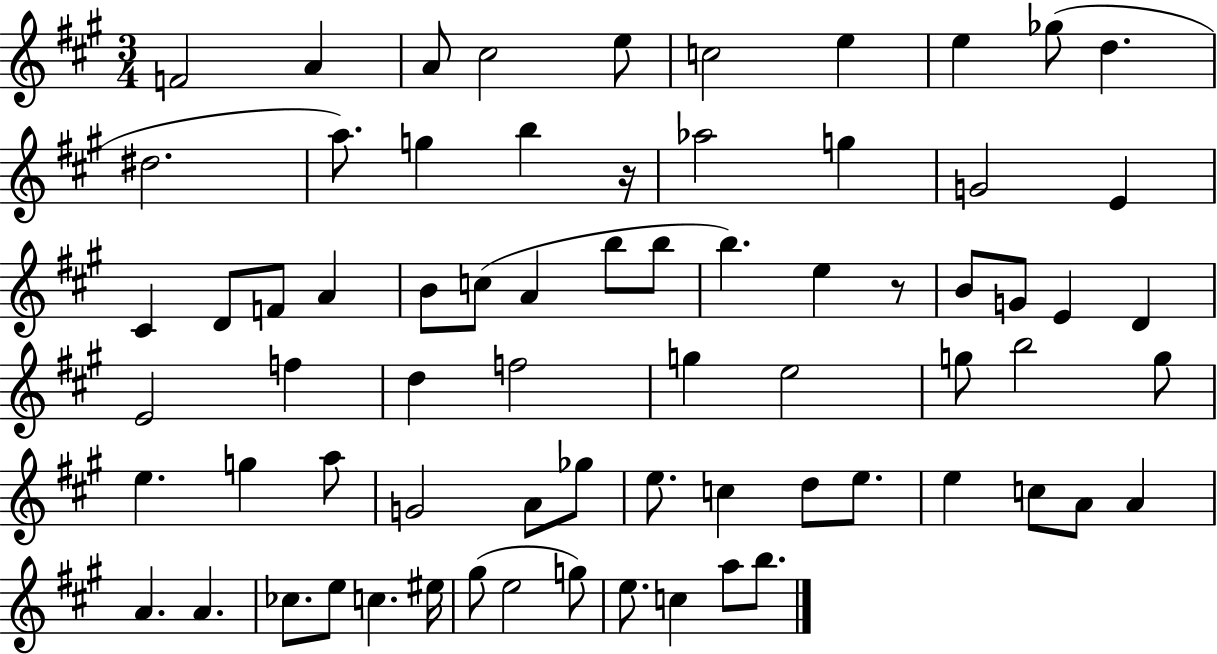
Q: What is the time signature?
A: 3/4